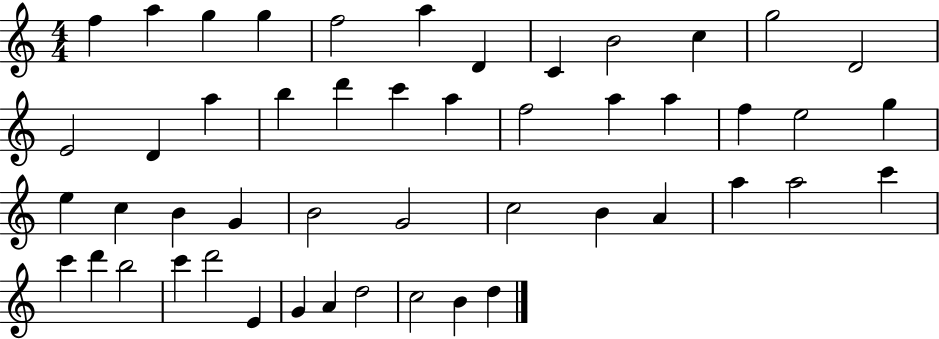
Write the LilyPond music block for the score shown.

{
  \clef treble
  \numericTimeSignature
  \time 4/4
  \key c \major
  f''4 a''4 g''4 g''4 | f''2 a''4 d'4 | c'4 b'2 c''4 | g''2 d'2 | \break e'2 d'4 a''4 | b''4 d'''4 c'''4 a''4 | f''2 a''4 a''4 | f''4 e''2 g''4 | \break e''4 c''4 b'4 g'4 | b'2 g'2 | c''2 b'4 a'4 | a''4 a''2 c'''4 | \break c'''4 d'''4 b''2 | c'''4 d'''2 e'4 | g'4 a'4 d''2 | c''2 b'4 d''4 | \break \bar "|."
}